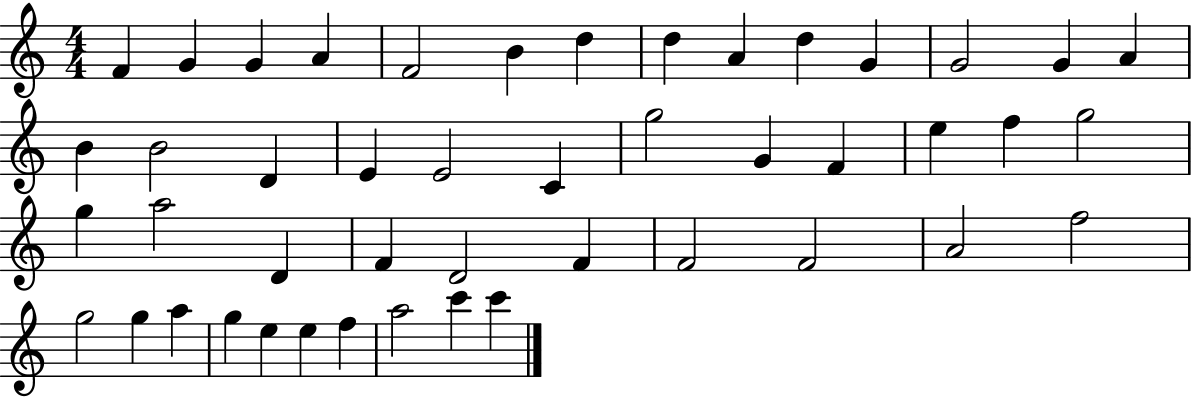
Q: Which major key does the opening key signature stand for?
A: C major